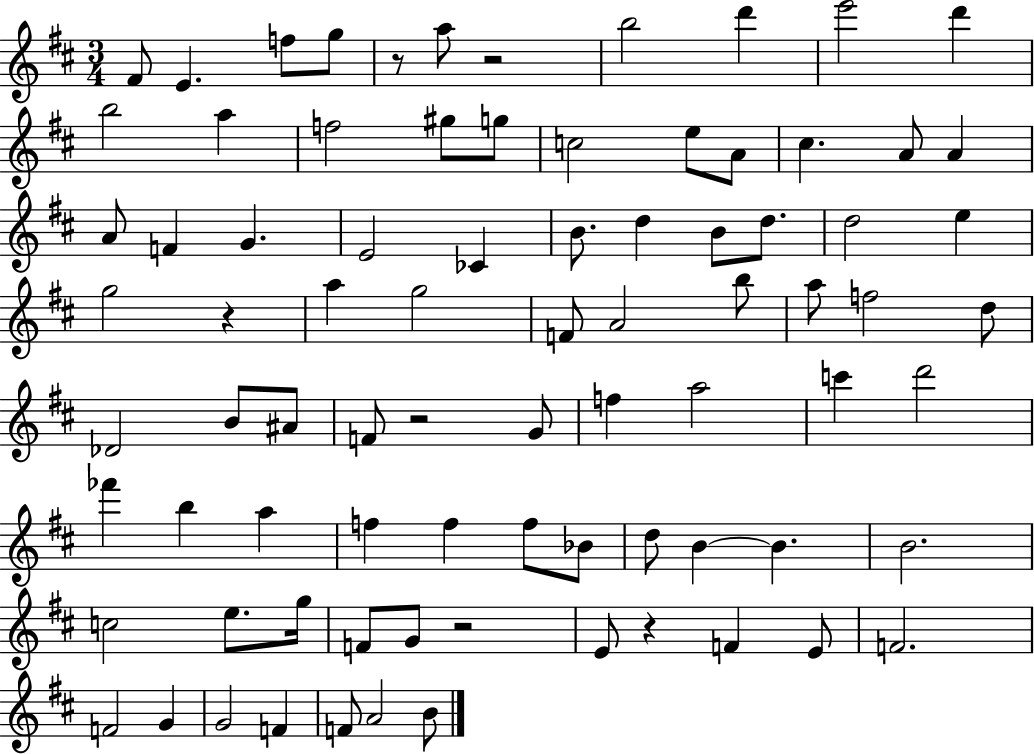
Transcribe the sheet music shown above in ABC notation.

X:1
T:
M:3/4
L:1/8
K:D
F E3 =f g | z a z4 | b4 d'2 | e'4 d'2 |
b4 a2 | =f4 ^g =g | =c4 e A | c3 A A2 |
A =F2 G3 | E4 _C2 | B3/2 d2 B d3/2 | d4 e2 |
g4 z2 | a2 g4 | =F A4 b | a =f4 d |
_D4 B ^A | =F z4 G | =f2 a4 | =c'2 d'4 |
_f'2 b2 a2 | =f2 =f2 =f _B | d B2- B3 | B6 |
=c4 e3/2 g/2 | =F G z4 | E z2 =F2 E | =F6 |
=F4 G2 | G4 =F2 | =F A4 B |]